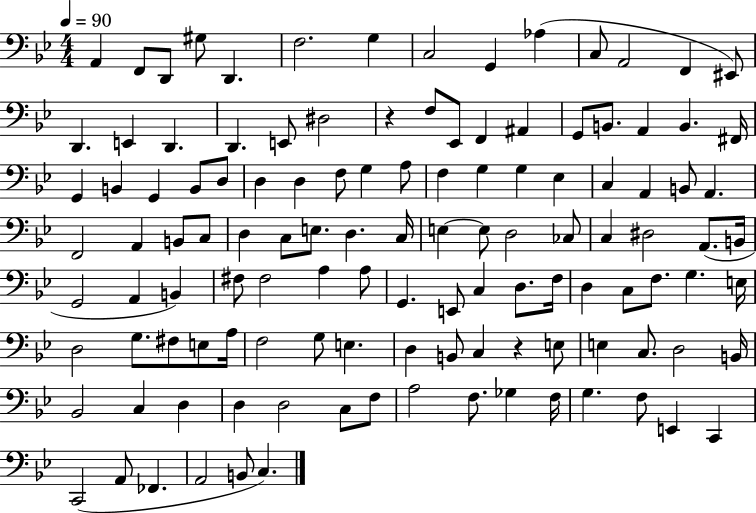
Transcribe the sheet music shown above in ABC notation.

X:1
T:
M:4/4
L:1/8
Q:1/4=90
K:Bb clef=bass
A,,2 F,, D,, ^G, D,,3 | F,6 G,2 | C,4 G,,2 (_A,2 | C, A,,4 F,,2 ^E,,) |
D,,3 =E,,2 D,,3 | D,,3 =E,, ^D,4 | z2 F, E,, F,,2 ^A,,2 | G,, =B,,3/2 A,,2 =B,,3 ^F,,/2 |
G,,2 =B,,2 G,,2 =B,, D, | D,2 D,2 F, G,2 A, | F,2 G,2 G,2 E,2 | C,2 A,,2 =B,, A,,3 |
F,,4 A,,2 =B,, C, | D,2 C, =E,3/2 D,3 C,/2 | =E,2- =E, D,4 _C, | C,2 ^D,4 (A,,3/2 =B,,/2 |
G,,4 A,,2 =B,,2) | ^F, ^F,4 A,2 A, | G,,3 =E,, C,2 D,3/2 F,/2 | D,2 C, F,3/2 G,3 =E,/2 |
D,4 G,3/2 ^F, =E, A,/2 | F,4 G, =E,3 | D,2 =B,, C,2 z2 =E, | =E,2 C,3/2 D,4 =B,,/2 |
B,,4 C,2 D,2 | D,2 D,4 C, F, | A,4 F,3/2 _G,2 F,/2 | G,3 F, =E,,2 C,,2 |
(C,,4 A,, _F,,3 | A,,4 =B,, C,3) |]